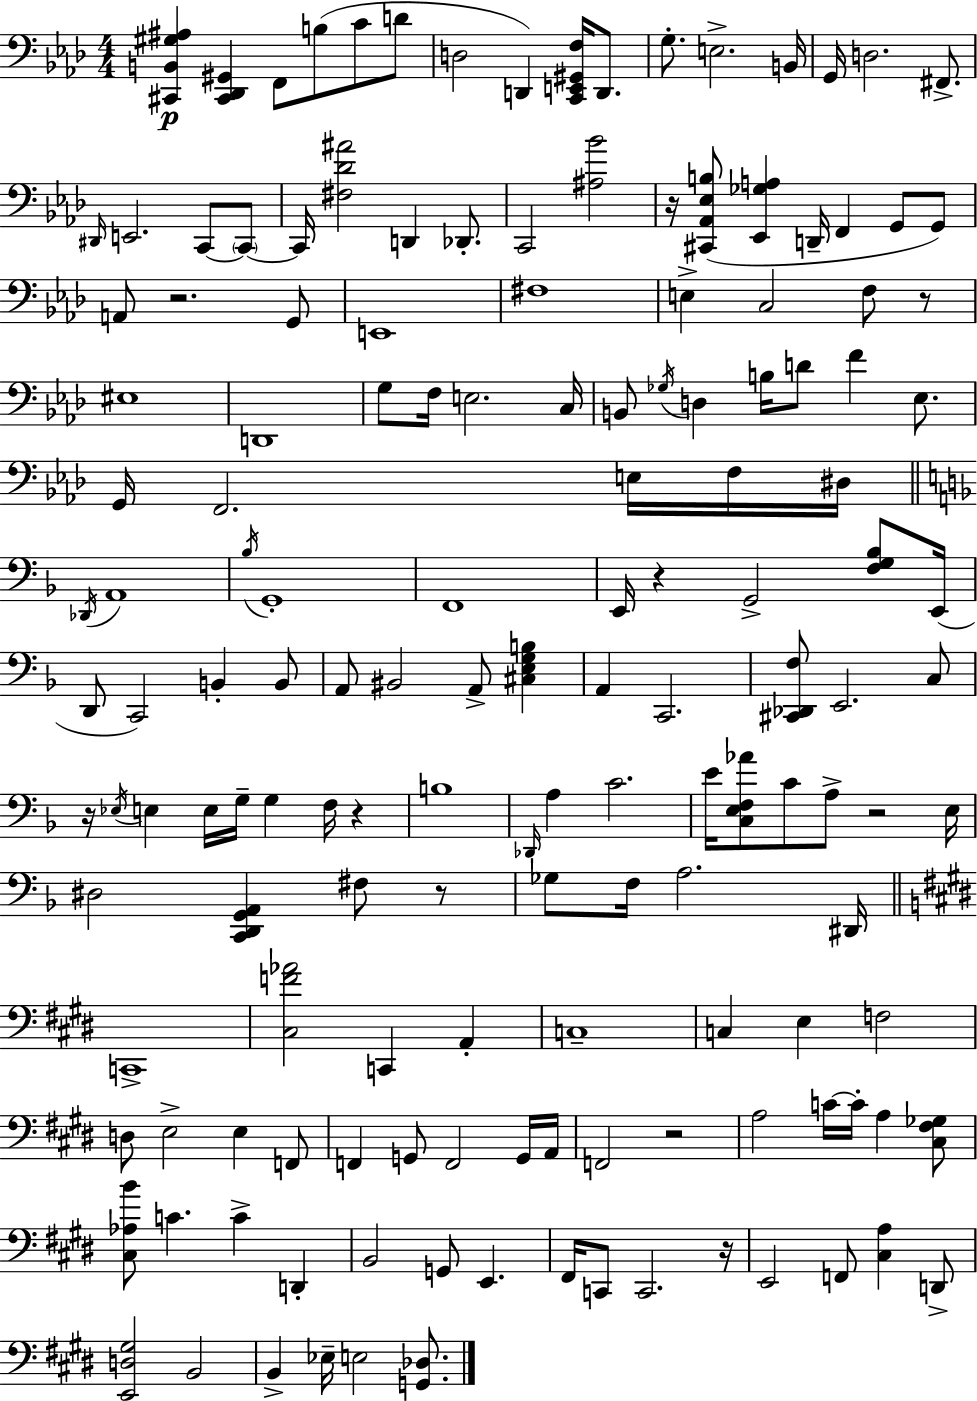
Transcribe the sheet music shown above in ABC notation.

X:1
T:
M:4/4
L:1/8
K:Fm clef=bass
!p![^C,,=B,,^G,^A,]2 [^C,,D,,^G,,]2 F,, (=B, =C =D | =D,4 =D,,2) [C,,=E,,^G,,F,]/2 =D,,3/2 | .G,3/2 !accent!=E,6 =B,,/2 | G,,/2 =D,6 !accent!^F,,3/2 |
{^D,,/2} =E,,6 C,,- C,,- | C,,/2 [^F,D^A]4 =D,,2 ._D,,3/2 | C,,4 [^A,B]4 | z/2 ([^C,,A,,E,=B,] [E,,_G,=A,]2 !tenuto!=D,,/2 F,,2 =G,, =G,,) |
=A,, z6 G,, | =E,,8 | ^F,8 | !accent!=E,2 C,4 F, z |
^E,8 | =D,,8 | G, F,/2 =E,6 C,/2 | =B,, {/_G,/2} =D,2 =B,/2 =D F2 E,3/2 |
G,,/2 F,,6 =E,/2 F,/2 ^D,/2 ||
K:Dm clef=bass
{/_D,,/2} A,,8 | {/B,/2} .G,,8 | F,,8 | E,,/2 z2 !accent!G,,4 [F,G,B,] (E,,/2 |
D,, C,,4) .=B,,2 =B,, | A,, ^B,,4 !accent!A,, [^C,E,G,=B,]2 | A,,2 C,,6 | [^C,,_D,,F,] E,,6 =C, |
z/2 {/_E,/2} =E,2 =E,/2 !tenuto!G,/2 G,2 F,/2 z2 | =B,8 | {_D,,/2} A,2 C6 | E/2 [C,E,F,_A] C !accent!=A, z4 E,/2 |
^D,4 [C,,=D,,G,,A,,]2 ^F, z | _G, F,/2 A,6 ^D,,/2 ||
K:E clef=bass
!accent!=C,,8 | [C,=F_A]4 =C,,2 .=A,,2 | !tenuto!=C,8 | =C,2 E,2 =F,4 |
=D, !accent!E,4 E,2 =F,, | =F,,2 =G,, =F,,4 =G,,/2 A,,/2 | =F,,4 z4 | A,4 =C/2- .=C/2 A,2 [^C,F,_G,] |
[C,_A,B] =C3 !accent!=C2 .=D,,2 | B,,4 =G,, E,,3 | F,,/2 =C,, =C,,6 z/2 | E,,4 =F,, [C,A,]2 !accent!=D,, |
[E,,=D,G,]4 B,,4 | !accent!B,,2 !tenuto!_E,/2 =E,4 [=G,,_D,]3/2 |]